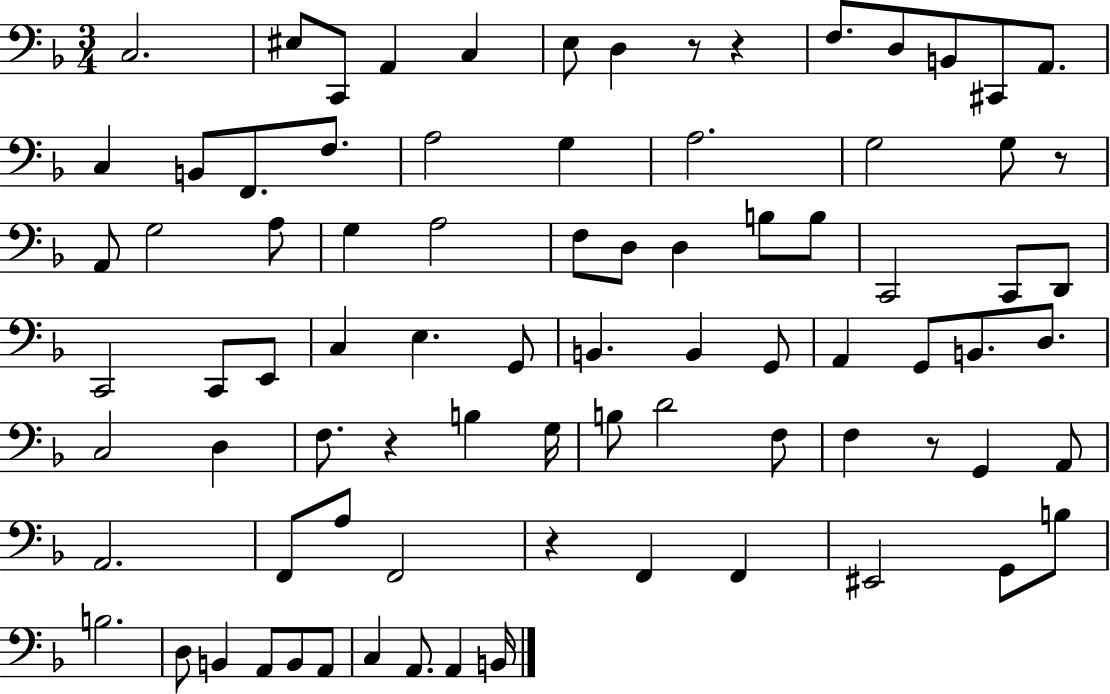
{
  \clef bass
  \numericTimeSignature
  \time 3/4
  \key f \major
  c2. | eis8 c,8 a,4 c4 | e8 d4 r8 r4 | f8. d8 b,8 cis,8 a,8. | \break c4 b,8 f,8. f8. | a2 g4 | a2. | g2 g8 r8 | \break a,8 g2 a8 | g4 a2 | f8 d8 d4 b8 b8 | c,2 c,8 d,8 | \break c,2 c,8 e,8 | c4 e4. g,8 | b,4. b,4 g,8 | a,4 g,8 b,8. d8. | \break c2 d4 | f8. r4 b4 g16 | b8 d'2 f8 | f4 r8 g,4 a,8 | \break a,2. | f,8 a8 f,2 | r4 f,4 f,4 | eis,2 g,8 b8 | \break b2. | d8 b,4 a,8 b,8 a,8 | c4 a,8. a,4 b,16 | \bar "|."
}